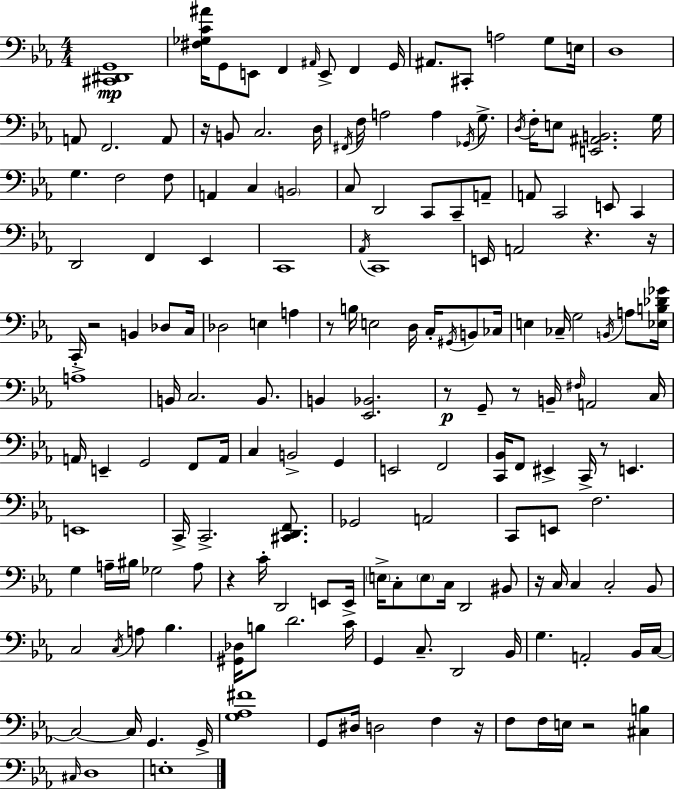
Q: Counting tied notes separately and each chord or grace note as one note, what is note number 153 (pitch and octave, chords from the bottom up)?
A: D3